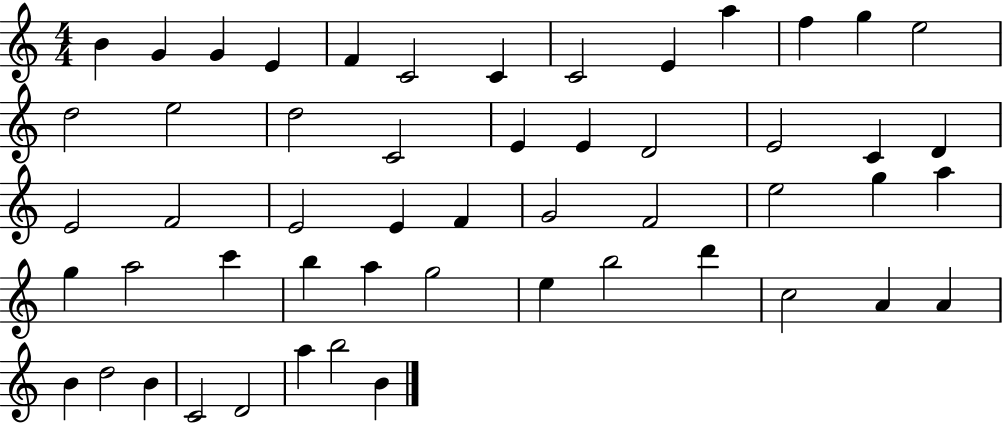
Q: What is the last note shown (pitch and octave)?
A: B4